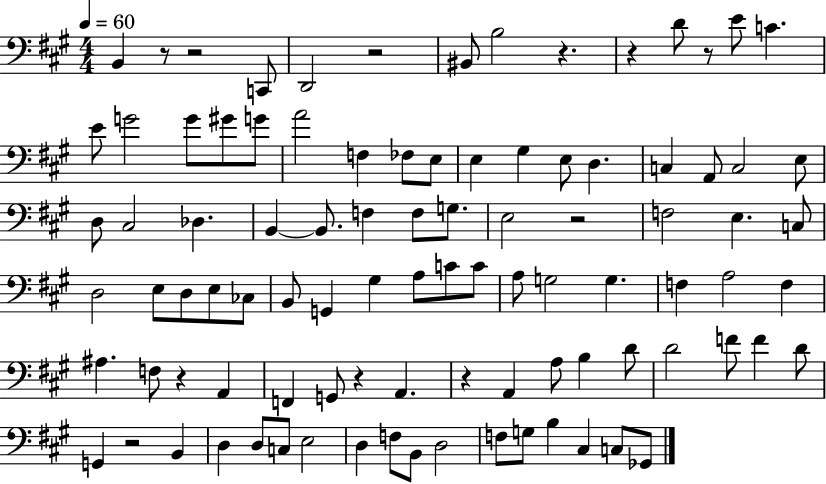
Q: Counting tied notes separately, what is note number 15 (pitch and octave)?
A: F3